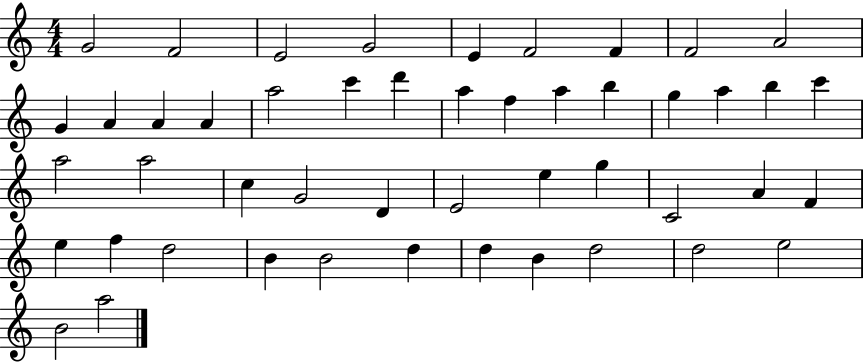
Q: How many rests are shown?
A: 0